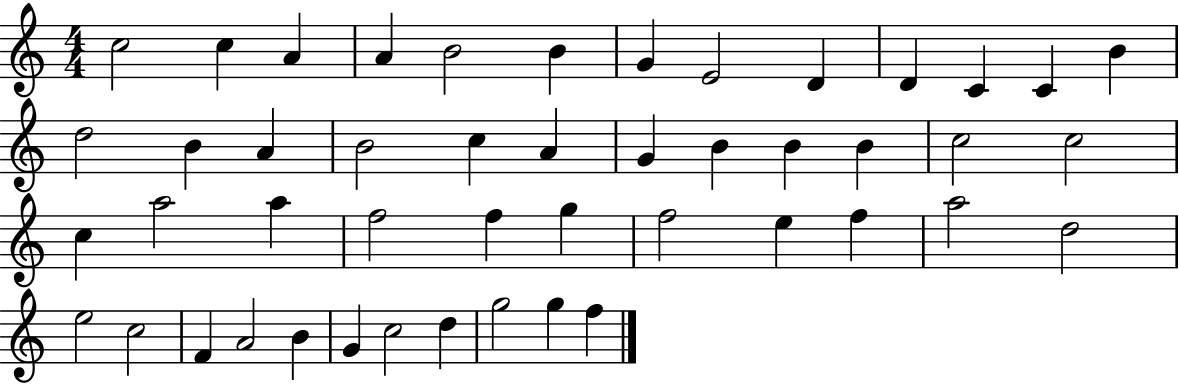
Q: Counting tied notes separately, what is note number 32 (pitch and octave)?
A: F5